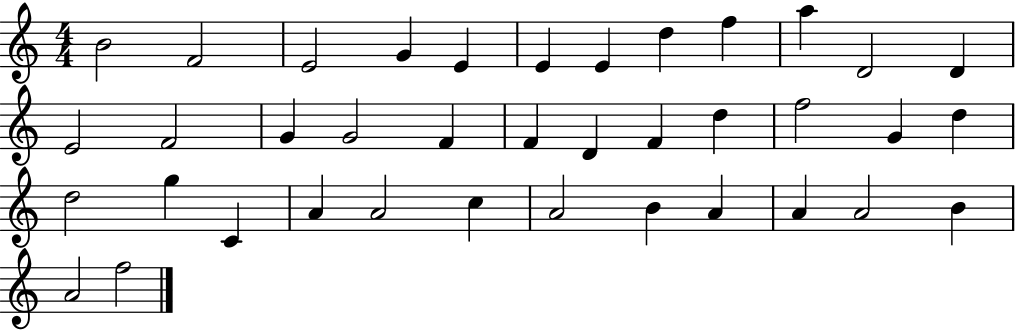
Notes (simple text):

B4/h F4/h E4/h G4/q E4/q E4/q E4/q D5/q F5/q A5/q D4/h D4/q E4/h F4/h G4/q G4/h F4/q F4/q D4/q F4/q D5/q F5/h G4/q D5/q D5/h G5/q C4/q A4/q A4/h C5/q A4/h B4/q A4/q A4/q A4/h B4/q A4/h F5/h